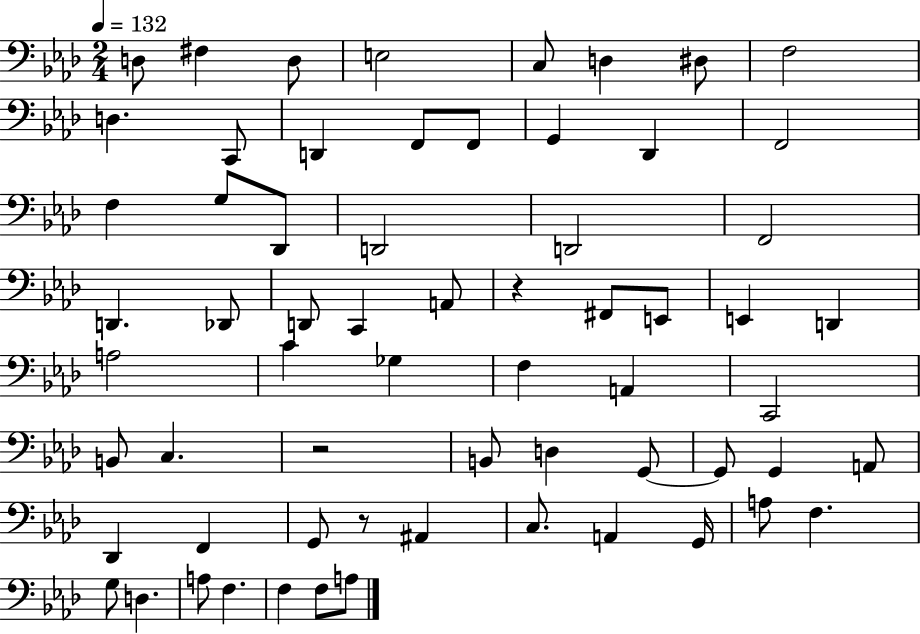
D3/e F#3/q D3/e E3/h C3/e D3/q D#3/e F3/h D3/q. C2/e D2/q F2/e F2/e G2/q Db2/q F2/h F3/q G3/e Db2/e D2/h D2/h F2/h D2/q. Db2/e D2/e C2/q A2/e R/q F#2/e E2/e E2/q D2/q A3/h C4/q Gb3/q F3/q A2/q C2/h B2/e C3/q. R/h B2/e D3/q G2/e G2/e G2/q A2/e Db2/q F2/q G2/e R/e A#2/q C3/e. A2/q G2/s A3/e F3/q. G3/e D3/q. A3/e F3/q. F3/q F3/e A3/e